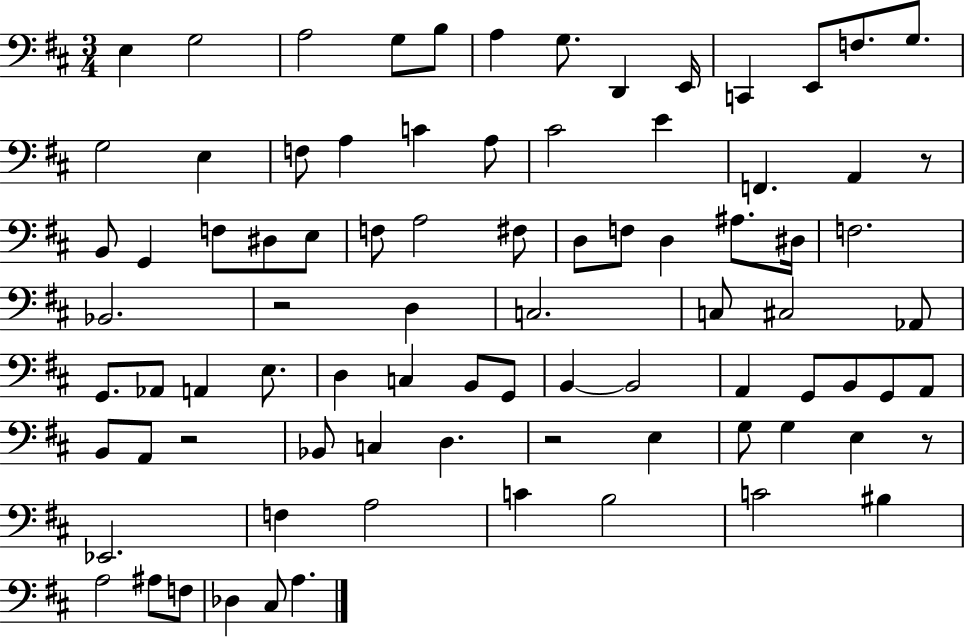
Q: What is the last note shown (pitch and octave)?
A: A3